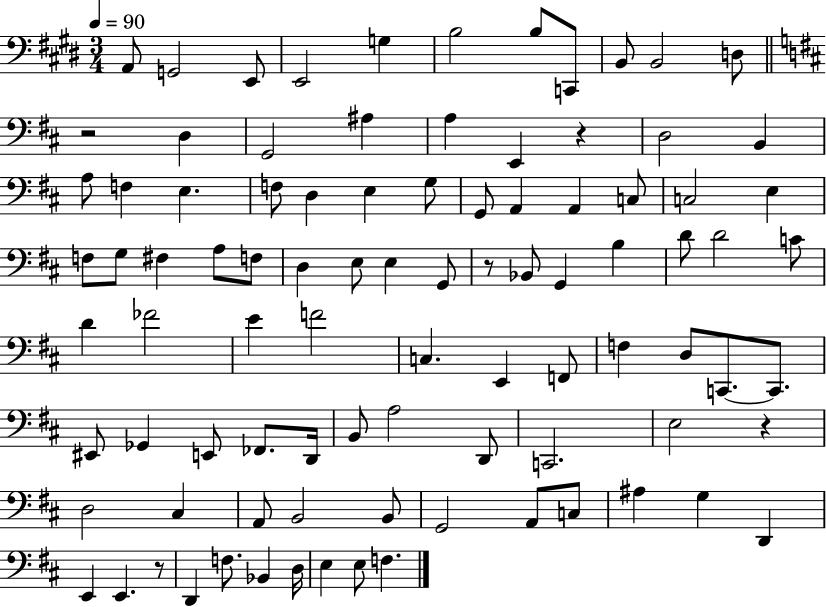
{
  \clef bass
  \numericTimeSignature
  \time 3/4
  \key e \major
  \tempo 4 = 90
  a,8 g,2 e,8 | e,2 g4 | b2 b8 c,8 | b,8 b,2 d8 | \break \bar "||" \break \key d \major r2 d4 | g,2 ais4 | a4 e,4 r4 | d2 b,4 | \break a8 f4 e4. | f8 d4 e4 g8 | g,8 a,4 a,4 c8 | c2 e4 | \break f8 g8 fis4 a8 f8 | d4 e8 e4 g,8 | r8 bes,8 g,4 b4 | d'8 d'2 c'8 | \break d'4 fes'2 | e'4 f'2 | c4. e,4 f,8 | f4 d8 c,8.~ c,8. | \break eis,8 ges,4 e,8 fes,8. d,16 | b,8 a2 d,8 | c,2. | e2 r4 | \break d2 cis4 | a,8 b,2 b,8 | g,2 a,8 c8 | ais4 g4 d,4 | \break e,4 e,4. r8 | d,4 f8. bes,4 d16 | e4 e8 f4. | \bar "|."
}